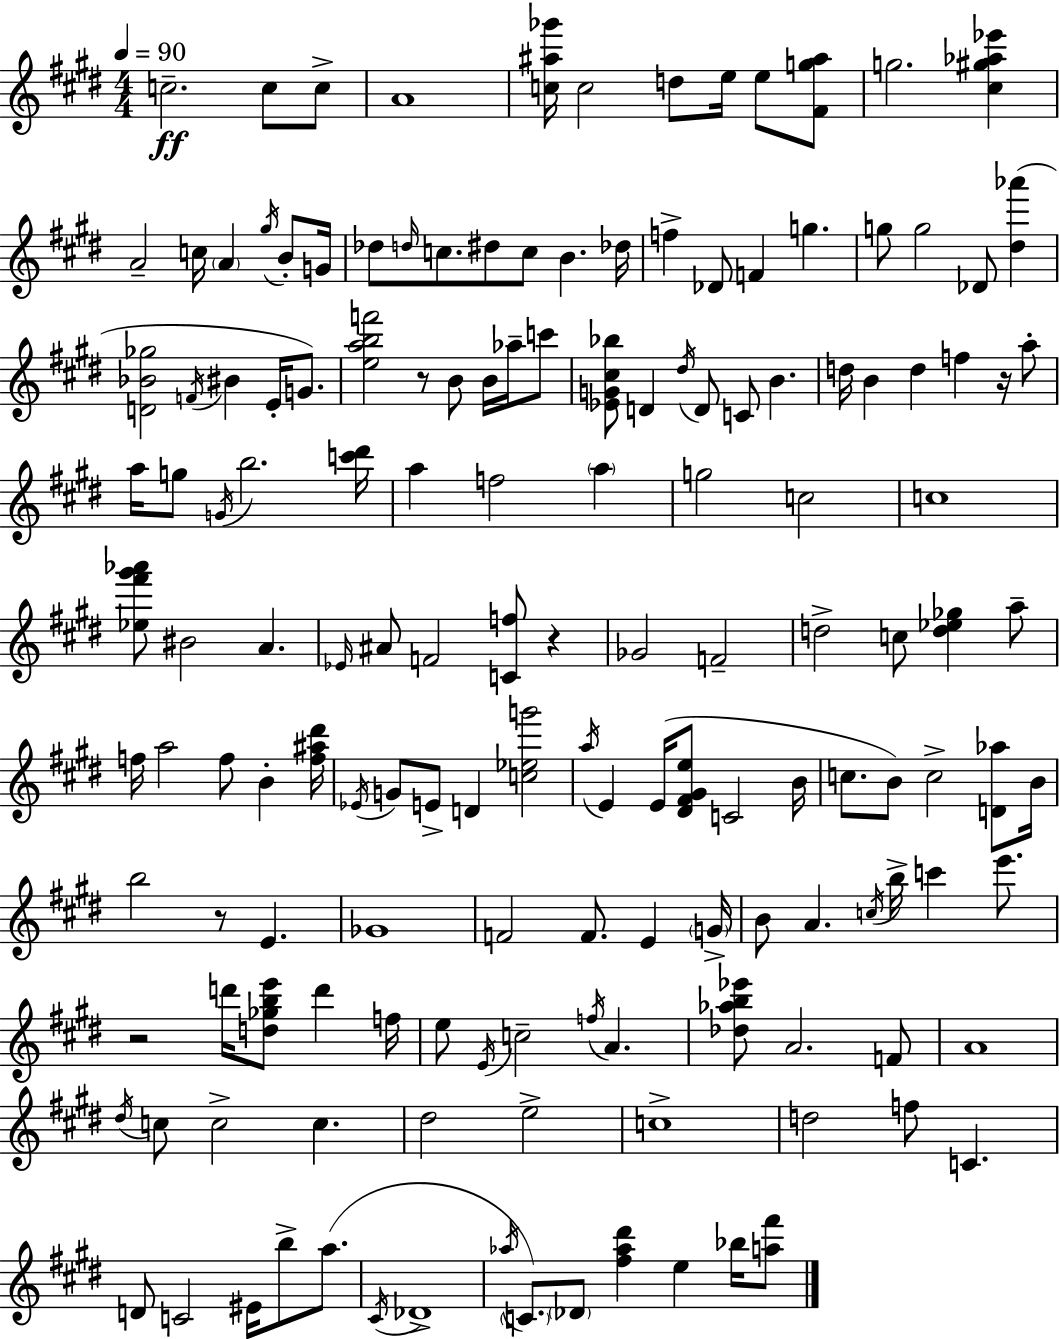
C5/h. C5/e C5/e A4/w [C5,A#5,Gb6]/s C5/h D5/e E5/s E5/e [F#4,G5,A#5]/e G5/h. [C#5,G#5,Ab5,Eb6]/q A4/h C5/s A4/q {G#5/s} B4/e G4/s Db5/e {D5/s} C5/e. D#5/e C5/e B4/q. Db5/s F5/q Db4/e F4/q G5/q. G5/e G5/h Db4/e [D#5,Ab6]/q [D4,Bb4,Gb5]/h {F4/s} B#4/q E4/s G4/e. [E5,A5,B5,F6]/h R/e B4/e B4/s Ab5/s C6/e [Eb4,G4,C#5,Bb5]/e D4/q {D#5/s} D4/e C4/e B4/q. D5/s B4/q D5/q F5/q R/s A5/e A5/s G5/e {G4/s} B5/h. [C6,D#6]/s A5/q F5/h A5/q G5/h C5/h C5/w [Eb5,F#6,G#6,Ab6]/e B#4/h A4/q. {Eb4/s} A#4/e F4/h [C4,F5]/e R/q Gb4/h F4/h D5/h C5/e [D5,Eb5,Gb5]/q A5/e F5/s A5/h F5/e B4/q [F5,A#5,D#6]/s {Eb4/s} G4/e E4/e D4/q [C5,Eb5,G6]/h {A5/s} E4/q E4/s [D#4,F#4,G#4,E5]/e C4/h B4/s C5/e. B4/e C5/h [D4,Ab5]/e B4/s B5/h R/e E4/q. Gb4/w F4/h F4/e. E4/q G4/s B4/e A4/q. {C5/s} B5/s C6/q E6/e. R/h D6/s [D5,Gb5,B5,E6]/e D6/q F5/s E5/e {E4/s} C5/h {F5/s} A4/q. [Db5,Ab5,B5,Eb6]/e A4/h. F4/e A4/w {D#5/s} C5/e C5/h C5/q. D#5/h E5/h C5/w D5/h F5/e C4/q. D4/e C4/h E#4/s B5/e A5/e. {C#4/s} Db4/w {Ab5/s} C4/e. Db4/e [F#5,Ab5,D#6]/q E5/q Bb5/s [A5,F#6]/e